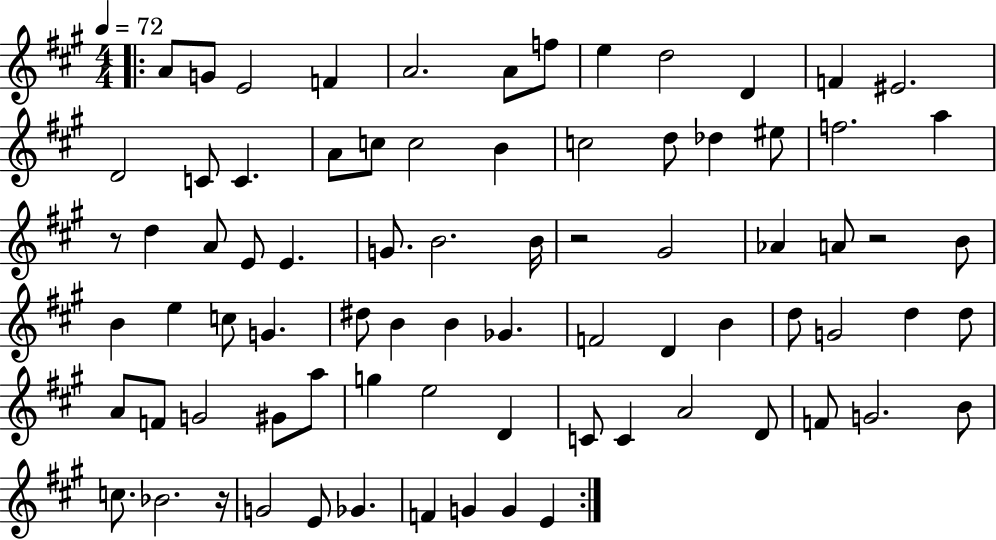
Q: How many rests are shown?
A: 4